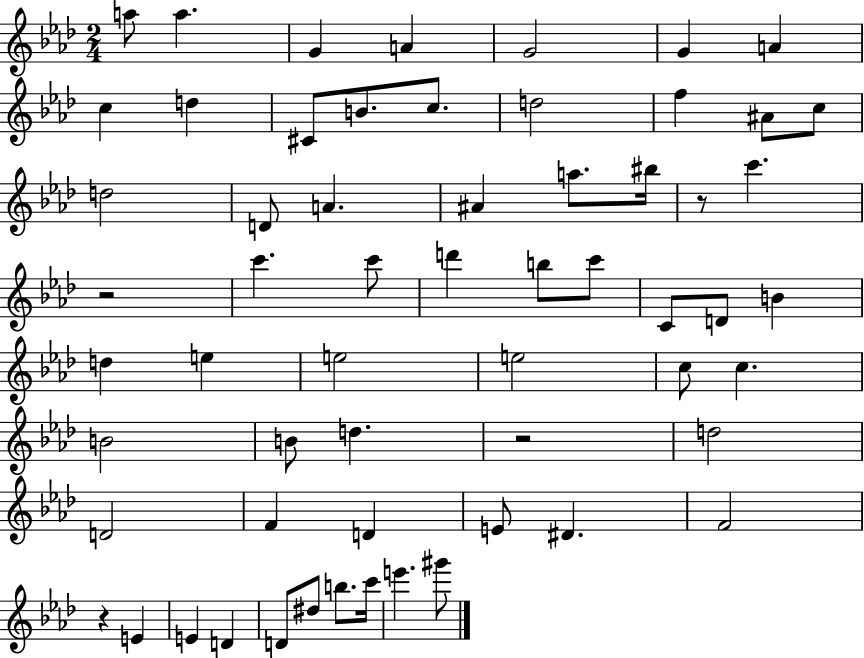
A5/e A5/q. G4/q A4/q G4/h G4/q A4/q C5/q D5/q C#4/e B4/e. C5/e. D5/h F5/q A#4/e C5/e D5/h D4/e A4/q. A#4/q A5/e. B#5/s R/e C6/q. R/h C6/q. C6/e D6/q B5/e C6/e C4/e D4/e B4/q D5/q E5/q E5/h E5/h C5/e C5/q. B4/h B4/e D5/q. R/h D5/h D4/h F4/q D4/q E4/e D#4/q. F4/h R/q E4/q E4/q D4/q D4/e D#5/e B5/e. C6/s E6/q. G#6/e